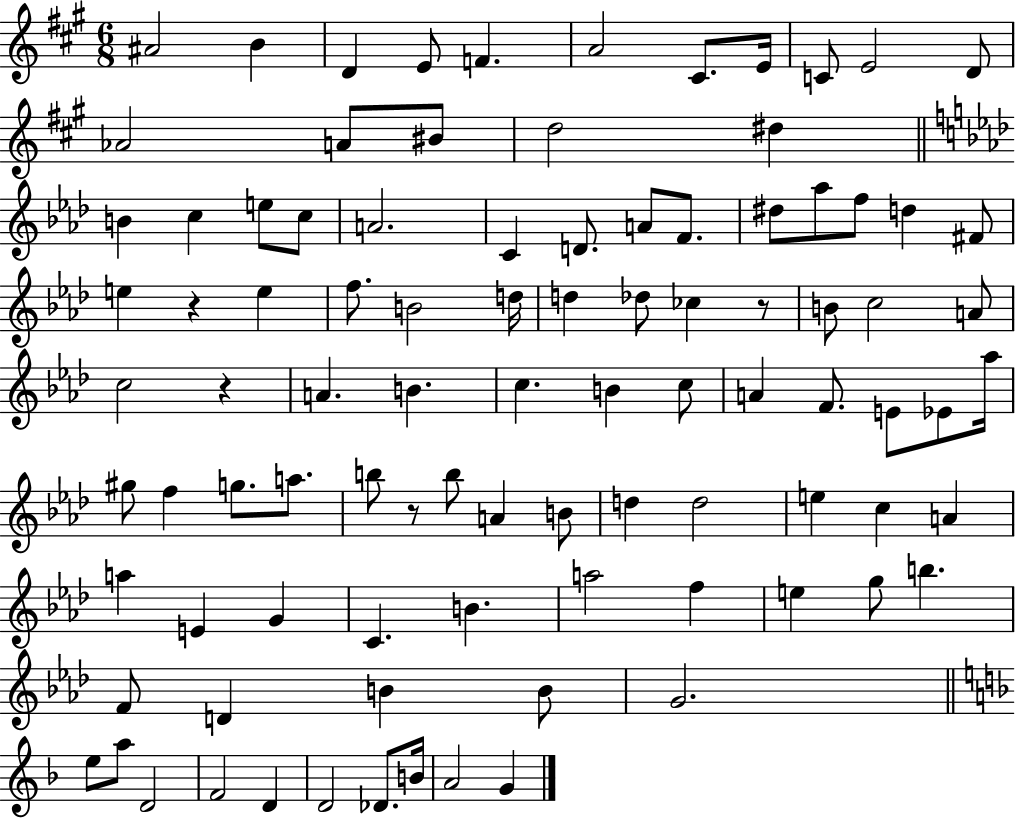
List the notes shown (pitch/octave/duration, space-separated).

A#4/h B4/q D4/q E4/e F4/q. A4/h C#4/e. E4/s C4/e E4/h D4/e Ab4/h A4/e B#4/e D5/h D#5/q B4/q C5/q E5/e C5/e A4/h. C4/q D4/e. A4/e F4/e. D#5/e Ab5/e F5/e D5/q F#4/e E5/q R/q E5/q F5/e. B4/h D5/s D5/q Db5/e Cb5/q R/e B4/e C5/h A4/e C5/h R/q A4/q. B4/q. C5/q. B4/q C5/e A4/q F4/e. E4/e Eb4/e Ab5/s G#5/e F5/q G5/e. A5/e. B5/e R/e B5/e A4/q B4/e D5/q D5/h E5/q C5/q A4/q A5/q E4/q G4/q C4/q. B4/q. A5/h F5/q E5/q G5/e B5/q. F4/e D4/q B4/q B4/e G4/h. E5/e A5/e D4/h F4/h D4/q D4/h Db4/e. B4/s A4/h G4/q